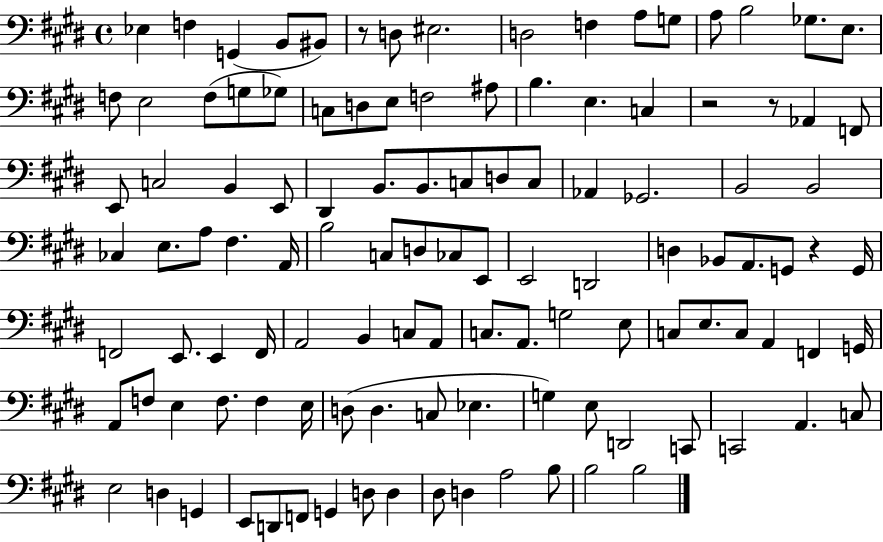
{
  \clef bass
  \time 4/4
  \defaultTimeSignature
  \key e \major
  ees4 f4 g,4( b,8 bis,8) | r8 d8 eis2. | d2 f4 a8 g8 | a8 b2 ges8. e8. | \break f8 e2 f8( g8 ges8) | c8 d8 e8 f2 ais8 | b4. e4. c4 | r2 r8 aes,4 f,8 | \break e,8 c2 b,4 e,8 | dis,4 b,8. b,8. c8 d8 c8 | aes,4 ges,2. | b,2 b,2 | \break ces4 e8. a8 fis4. a,16 | b2 c8 d8 ces8 e,8 | e,2 d,2 | d4 bes,8 a,8. g,8 r4 g,16 | \break f,2 e,8. e,4 f,16 | a,2 b,4 c8 a,8 | c8. a,8. g2 e8 | c8 e8. c8 a,4 f,4 g,16 | \break a,8 f8 e4 f8. f4 e16 | d8( d4. c8 ees4. | g4) e8 d,2 c,8 | c,2 a,4. c8 | \break e2 d4 g,4 | e,8 d,8 f,8 g,4 d8 d4 | dis8 d4 a2 b8 | b2 b2 | \break \bar "|."
}